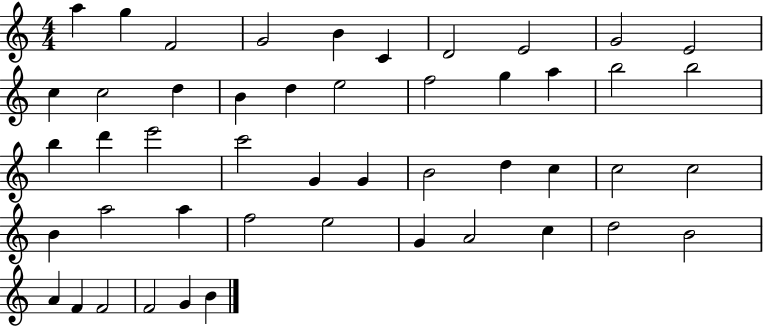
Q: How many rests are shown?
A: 0